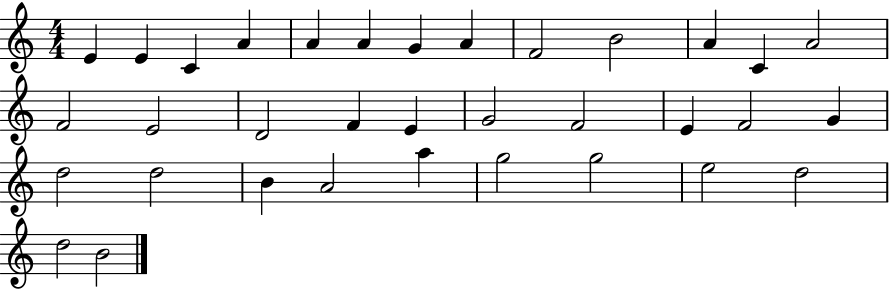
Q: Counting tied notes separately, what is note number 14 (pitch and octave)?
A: F4